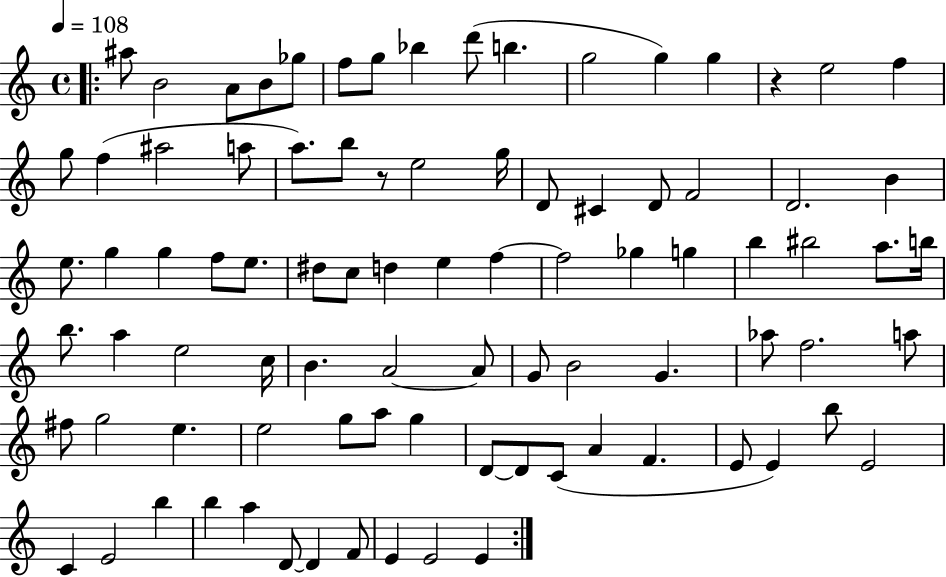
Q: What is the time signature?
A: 4/4